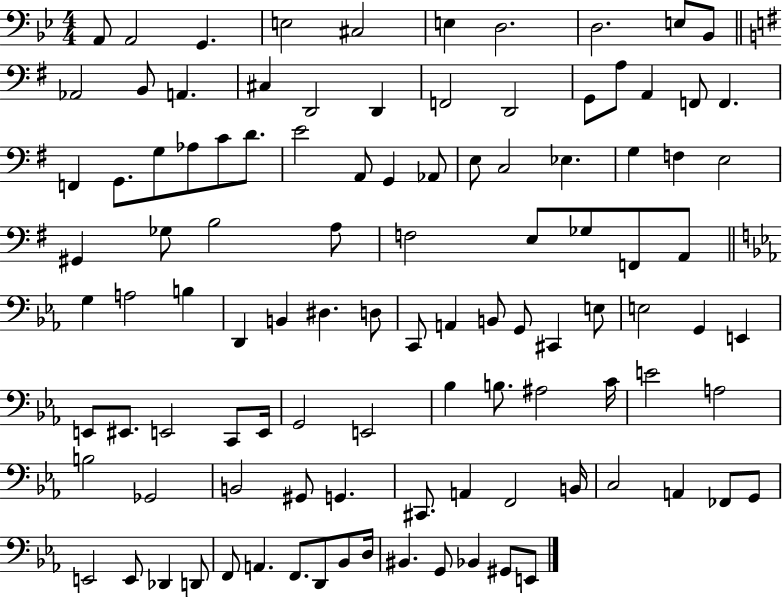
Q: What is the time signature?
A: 4/4